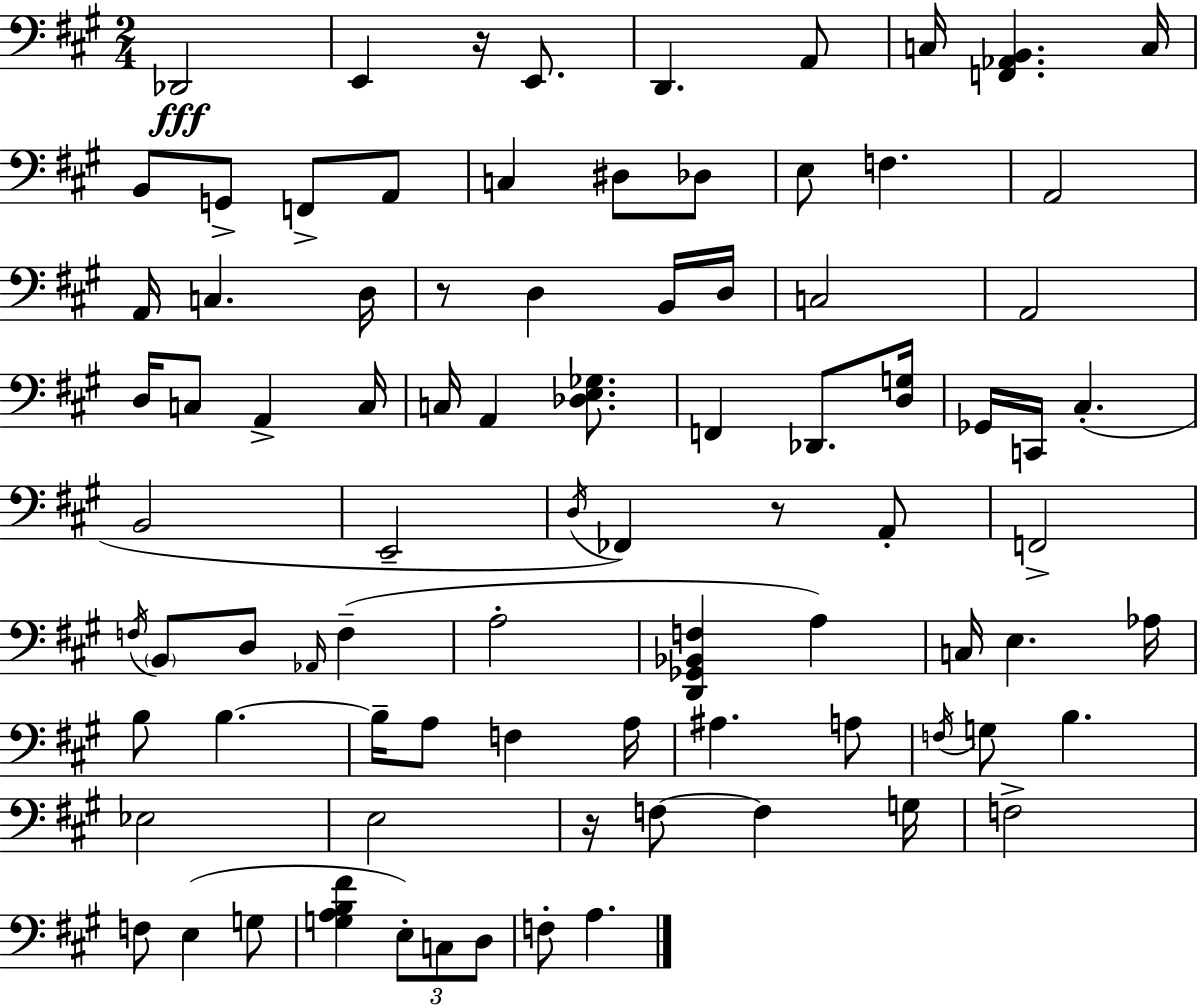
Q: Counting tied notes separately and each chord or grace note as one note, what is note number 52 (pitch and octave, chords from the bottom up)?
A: [D2,Gb2,Bb2,F3]